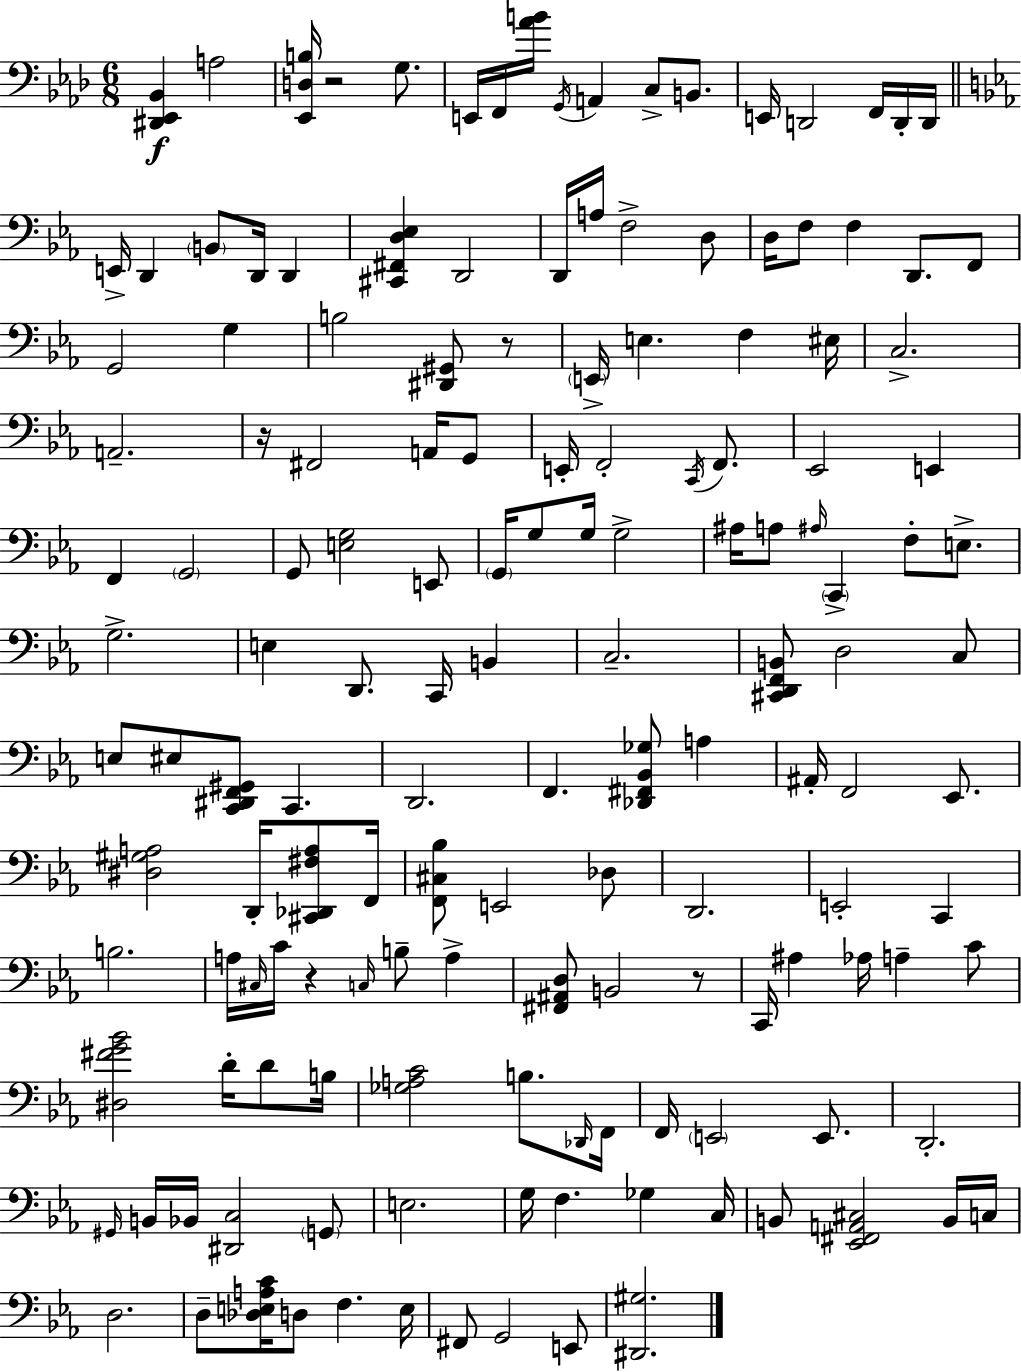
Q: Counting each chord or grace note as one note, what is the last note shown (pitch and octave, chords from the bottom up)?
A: [D#2,G#3]